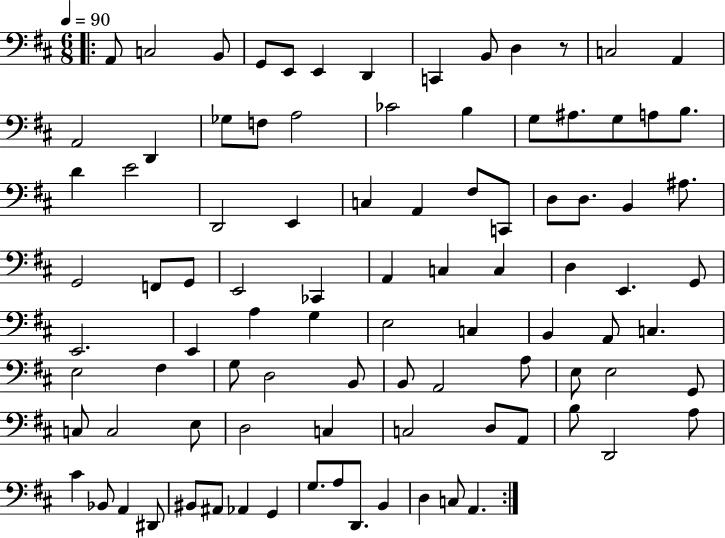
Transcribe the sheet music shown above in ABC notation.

X:1
T:
M:6/8
L:1/8
Q:1/4=90
K:D clef=bass
|: A,, =C,4 B,, | G,, E,, E,,2 D,,2 | =C,,2 B,, D,2 z | =C,4 A,,2 |
A,,4 D,,2 | _G, =F, A,4 | _C4 B,2 | G, ^A,3/2 G, =A, B,3/2 |
D2 E4 | D,,4 E,,2 | =C,2 A,,2 F, =C,, | D, D,3/2 B,,2 ^A,3/2 |
G,,4 =F,, G,, | E,,4 _C,,2 | A,,2 =C,2 =C,2 | D,2 E,,3 G,, |
E,,6 | E,,2 A,2 G,2 | E,4 =C,2 | B,,2 A,, =C,3 |
E,4 F,2 | G, D,4 B,, | B,, A,,4 A, | E, E,4 G,, |
=C, =C,4 E, | D,4 =C,2 | =C,4 D, A,, | B, D,,4 A, |
C2 _B,, A,,2 ^D,, | ^B,, ^A,, _A,,2 G,,2 | G,3/2 A, D,,3/2 B,,2 | D,2 =C, A,,3 :|